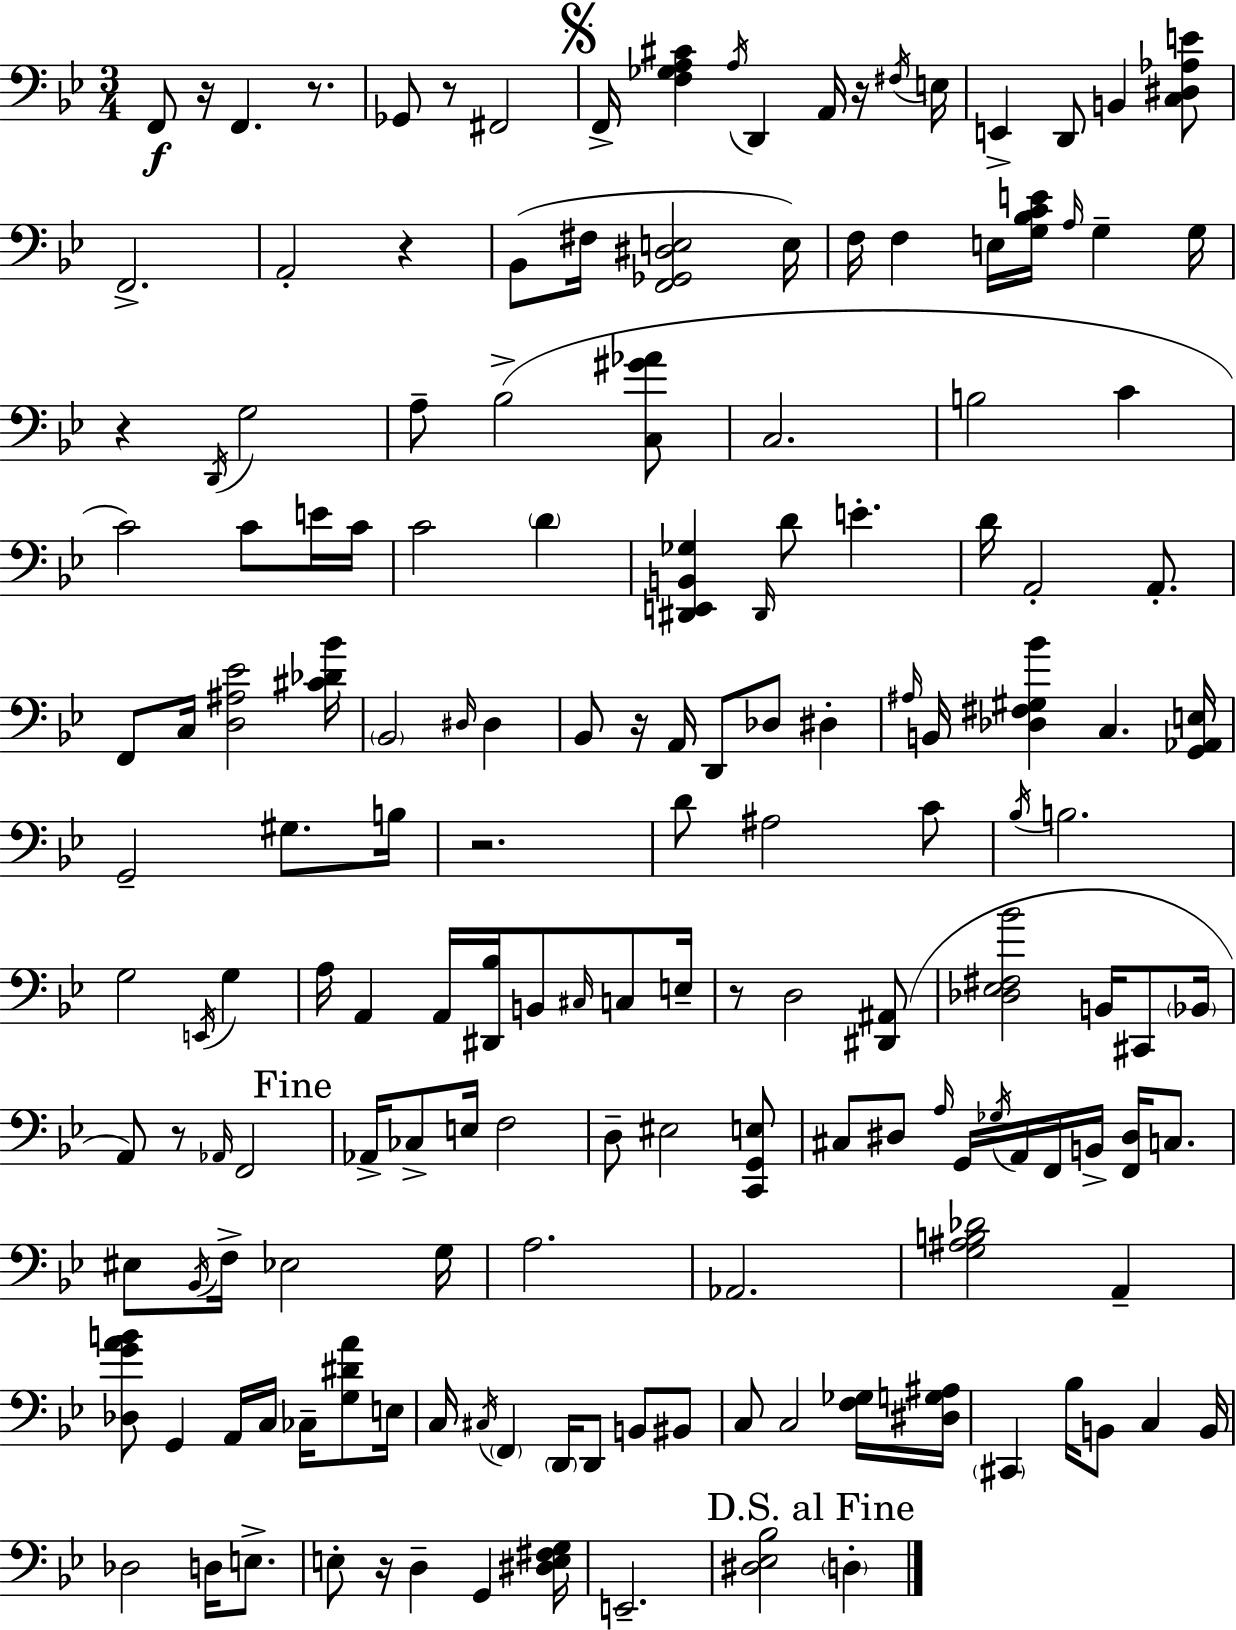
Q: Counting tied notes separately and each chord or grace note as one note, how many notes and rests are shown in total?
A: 164